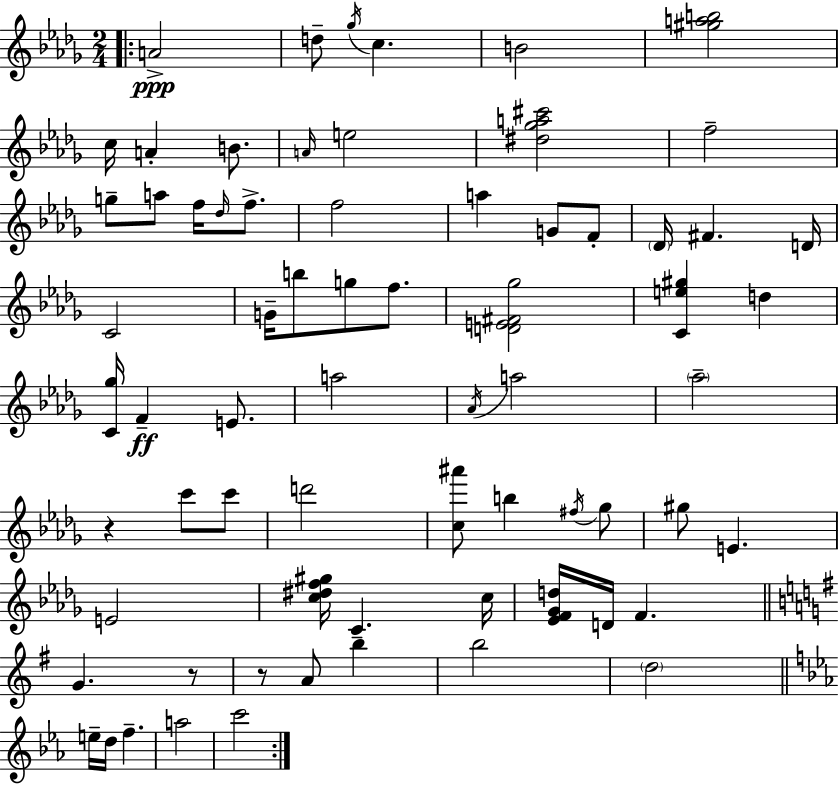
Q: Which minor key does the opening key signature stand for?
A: Bb minor